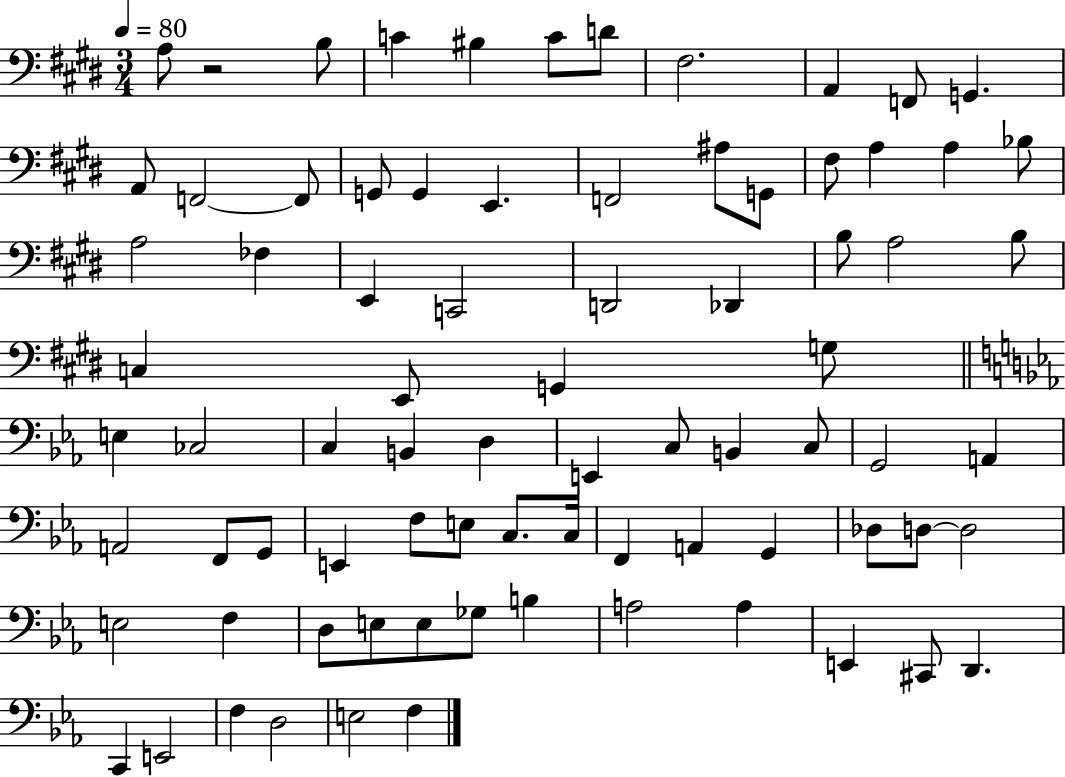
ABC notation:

X:1
T:
M:3/4
L:1/8
Q:1/4=80
K:E clef=bass
A, z4 B, | =C2 ^B,2 =C =D | F,6 | A,,2 =F,, =G,,3 |
A,, =F,,4- =F,, | =G,, =G,,2 E,,3 | =F,,4 ^A, =G,, | F, A,2 A,2 _B, |
A,4 _F,2 | E,,2 =C,,4 | =D,,4 _D,,2 | B, A,4 B, |
=C,2 E,, =G,,2 =G, ||
K:Eb clef=bass
=E,2 _C,4 | C,2 =B,,2 D,2 | =E,,2 C, =B,,2 C, | G,,4 =A,,2 |
=A,,4 F,, G,, | =E,,2 F, =E, C,3/2 C,/2 | F,,2 =A,,2 G,,2 | _D, =D,- =D,4 |
=E,4 F,2 | D, =E, =E, _G, =B,2 | =A,4 =A,2 | =E,,2 ^C,, D,,3 |
C,,2 =E,,4 | F,2 D,4 | =E,4 F,2 |]